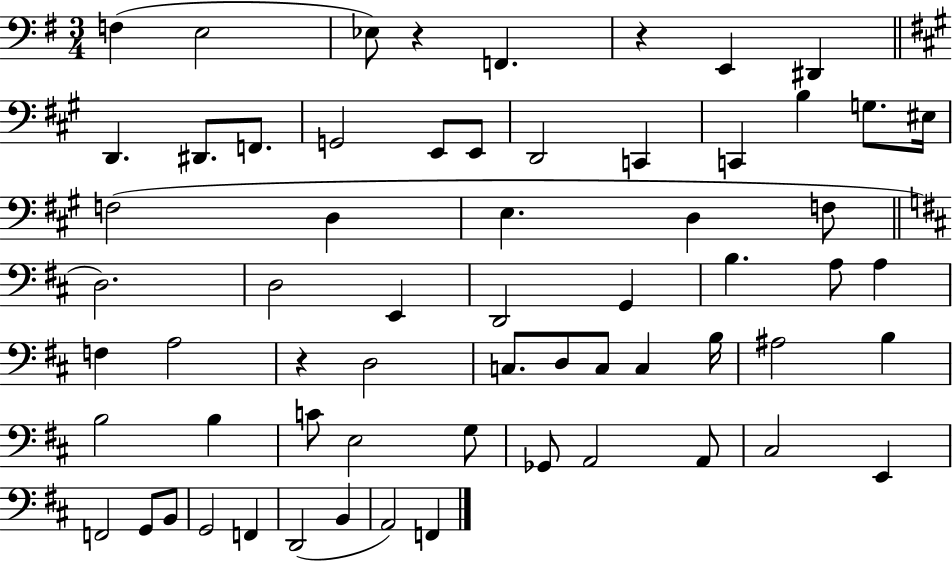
F3/q E3/h Eb3/e R/q F2/q. R/q E2/q D#2/q D2/q. D#2/e. F2/e. G2/h E2/e E2/e D2/h C2/q C2/q B3/q G3/e. E#3/s F3/h D3/q E3/q. D3/q F3/e D3/h. D3/h E2/q D2/h G2/q B3/q. A3/e A3/q F3/q A3/h R/q D3/h C3/e. D3/e C3/e C3/q B3/s A#3/h B3/q B3/h B3/q C4/e E3/h G3/e Gb2/e A2/h A2/e C#3/h E2/q F2/h G2/e B2/e G2/h F2/q D2/h B2/q A2/h F2/q